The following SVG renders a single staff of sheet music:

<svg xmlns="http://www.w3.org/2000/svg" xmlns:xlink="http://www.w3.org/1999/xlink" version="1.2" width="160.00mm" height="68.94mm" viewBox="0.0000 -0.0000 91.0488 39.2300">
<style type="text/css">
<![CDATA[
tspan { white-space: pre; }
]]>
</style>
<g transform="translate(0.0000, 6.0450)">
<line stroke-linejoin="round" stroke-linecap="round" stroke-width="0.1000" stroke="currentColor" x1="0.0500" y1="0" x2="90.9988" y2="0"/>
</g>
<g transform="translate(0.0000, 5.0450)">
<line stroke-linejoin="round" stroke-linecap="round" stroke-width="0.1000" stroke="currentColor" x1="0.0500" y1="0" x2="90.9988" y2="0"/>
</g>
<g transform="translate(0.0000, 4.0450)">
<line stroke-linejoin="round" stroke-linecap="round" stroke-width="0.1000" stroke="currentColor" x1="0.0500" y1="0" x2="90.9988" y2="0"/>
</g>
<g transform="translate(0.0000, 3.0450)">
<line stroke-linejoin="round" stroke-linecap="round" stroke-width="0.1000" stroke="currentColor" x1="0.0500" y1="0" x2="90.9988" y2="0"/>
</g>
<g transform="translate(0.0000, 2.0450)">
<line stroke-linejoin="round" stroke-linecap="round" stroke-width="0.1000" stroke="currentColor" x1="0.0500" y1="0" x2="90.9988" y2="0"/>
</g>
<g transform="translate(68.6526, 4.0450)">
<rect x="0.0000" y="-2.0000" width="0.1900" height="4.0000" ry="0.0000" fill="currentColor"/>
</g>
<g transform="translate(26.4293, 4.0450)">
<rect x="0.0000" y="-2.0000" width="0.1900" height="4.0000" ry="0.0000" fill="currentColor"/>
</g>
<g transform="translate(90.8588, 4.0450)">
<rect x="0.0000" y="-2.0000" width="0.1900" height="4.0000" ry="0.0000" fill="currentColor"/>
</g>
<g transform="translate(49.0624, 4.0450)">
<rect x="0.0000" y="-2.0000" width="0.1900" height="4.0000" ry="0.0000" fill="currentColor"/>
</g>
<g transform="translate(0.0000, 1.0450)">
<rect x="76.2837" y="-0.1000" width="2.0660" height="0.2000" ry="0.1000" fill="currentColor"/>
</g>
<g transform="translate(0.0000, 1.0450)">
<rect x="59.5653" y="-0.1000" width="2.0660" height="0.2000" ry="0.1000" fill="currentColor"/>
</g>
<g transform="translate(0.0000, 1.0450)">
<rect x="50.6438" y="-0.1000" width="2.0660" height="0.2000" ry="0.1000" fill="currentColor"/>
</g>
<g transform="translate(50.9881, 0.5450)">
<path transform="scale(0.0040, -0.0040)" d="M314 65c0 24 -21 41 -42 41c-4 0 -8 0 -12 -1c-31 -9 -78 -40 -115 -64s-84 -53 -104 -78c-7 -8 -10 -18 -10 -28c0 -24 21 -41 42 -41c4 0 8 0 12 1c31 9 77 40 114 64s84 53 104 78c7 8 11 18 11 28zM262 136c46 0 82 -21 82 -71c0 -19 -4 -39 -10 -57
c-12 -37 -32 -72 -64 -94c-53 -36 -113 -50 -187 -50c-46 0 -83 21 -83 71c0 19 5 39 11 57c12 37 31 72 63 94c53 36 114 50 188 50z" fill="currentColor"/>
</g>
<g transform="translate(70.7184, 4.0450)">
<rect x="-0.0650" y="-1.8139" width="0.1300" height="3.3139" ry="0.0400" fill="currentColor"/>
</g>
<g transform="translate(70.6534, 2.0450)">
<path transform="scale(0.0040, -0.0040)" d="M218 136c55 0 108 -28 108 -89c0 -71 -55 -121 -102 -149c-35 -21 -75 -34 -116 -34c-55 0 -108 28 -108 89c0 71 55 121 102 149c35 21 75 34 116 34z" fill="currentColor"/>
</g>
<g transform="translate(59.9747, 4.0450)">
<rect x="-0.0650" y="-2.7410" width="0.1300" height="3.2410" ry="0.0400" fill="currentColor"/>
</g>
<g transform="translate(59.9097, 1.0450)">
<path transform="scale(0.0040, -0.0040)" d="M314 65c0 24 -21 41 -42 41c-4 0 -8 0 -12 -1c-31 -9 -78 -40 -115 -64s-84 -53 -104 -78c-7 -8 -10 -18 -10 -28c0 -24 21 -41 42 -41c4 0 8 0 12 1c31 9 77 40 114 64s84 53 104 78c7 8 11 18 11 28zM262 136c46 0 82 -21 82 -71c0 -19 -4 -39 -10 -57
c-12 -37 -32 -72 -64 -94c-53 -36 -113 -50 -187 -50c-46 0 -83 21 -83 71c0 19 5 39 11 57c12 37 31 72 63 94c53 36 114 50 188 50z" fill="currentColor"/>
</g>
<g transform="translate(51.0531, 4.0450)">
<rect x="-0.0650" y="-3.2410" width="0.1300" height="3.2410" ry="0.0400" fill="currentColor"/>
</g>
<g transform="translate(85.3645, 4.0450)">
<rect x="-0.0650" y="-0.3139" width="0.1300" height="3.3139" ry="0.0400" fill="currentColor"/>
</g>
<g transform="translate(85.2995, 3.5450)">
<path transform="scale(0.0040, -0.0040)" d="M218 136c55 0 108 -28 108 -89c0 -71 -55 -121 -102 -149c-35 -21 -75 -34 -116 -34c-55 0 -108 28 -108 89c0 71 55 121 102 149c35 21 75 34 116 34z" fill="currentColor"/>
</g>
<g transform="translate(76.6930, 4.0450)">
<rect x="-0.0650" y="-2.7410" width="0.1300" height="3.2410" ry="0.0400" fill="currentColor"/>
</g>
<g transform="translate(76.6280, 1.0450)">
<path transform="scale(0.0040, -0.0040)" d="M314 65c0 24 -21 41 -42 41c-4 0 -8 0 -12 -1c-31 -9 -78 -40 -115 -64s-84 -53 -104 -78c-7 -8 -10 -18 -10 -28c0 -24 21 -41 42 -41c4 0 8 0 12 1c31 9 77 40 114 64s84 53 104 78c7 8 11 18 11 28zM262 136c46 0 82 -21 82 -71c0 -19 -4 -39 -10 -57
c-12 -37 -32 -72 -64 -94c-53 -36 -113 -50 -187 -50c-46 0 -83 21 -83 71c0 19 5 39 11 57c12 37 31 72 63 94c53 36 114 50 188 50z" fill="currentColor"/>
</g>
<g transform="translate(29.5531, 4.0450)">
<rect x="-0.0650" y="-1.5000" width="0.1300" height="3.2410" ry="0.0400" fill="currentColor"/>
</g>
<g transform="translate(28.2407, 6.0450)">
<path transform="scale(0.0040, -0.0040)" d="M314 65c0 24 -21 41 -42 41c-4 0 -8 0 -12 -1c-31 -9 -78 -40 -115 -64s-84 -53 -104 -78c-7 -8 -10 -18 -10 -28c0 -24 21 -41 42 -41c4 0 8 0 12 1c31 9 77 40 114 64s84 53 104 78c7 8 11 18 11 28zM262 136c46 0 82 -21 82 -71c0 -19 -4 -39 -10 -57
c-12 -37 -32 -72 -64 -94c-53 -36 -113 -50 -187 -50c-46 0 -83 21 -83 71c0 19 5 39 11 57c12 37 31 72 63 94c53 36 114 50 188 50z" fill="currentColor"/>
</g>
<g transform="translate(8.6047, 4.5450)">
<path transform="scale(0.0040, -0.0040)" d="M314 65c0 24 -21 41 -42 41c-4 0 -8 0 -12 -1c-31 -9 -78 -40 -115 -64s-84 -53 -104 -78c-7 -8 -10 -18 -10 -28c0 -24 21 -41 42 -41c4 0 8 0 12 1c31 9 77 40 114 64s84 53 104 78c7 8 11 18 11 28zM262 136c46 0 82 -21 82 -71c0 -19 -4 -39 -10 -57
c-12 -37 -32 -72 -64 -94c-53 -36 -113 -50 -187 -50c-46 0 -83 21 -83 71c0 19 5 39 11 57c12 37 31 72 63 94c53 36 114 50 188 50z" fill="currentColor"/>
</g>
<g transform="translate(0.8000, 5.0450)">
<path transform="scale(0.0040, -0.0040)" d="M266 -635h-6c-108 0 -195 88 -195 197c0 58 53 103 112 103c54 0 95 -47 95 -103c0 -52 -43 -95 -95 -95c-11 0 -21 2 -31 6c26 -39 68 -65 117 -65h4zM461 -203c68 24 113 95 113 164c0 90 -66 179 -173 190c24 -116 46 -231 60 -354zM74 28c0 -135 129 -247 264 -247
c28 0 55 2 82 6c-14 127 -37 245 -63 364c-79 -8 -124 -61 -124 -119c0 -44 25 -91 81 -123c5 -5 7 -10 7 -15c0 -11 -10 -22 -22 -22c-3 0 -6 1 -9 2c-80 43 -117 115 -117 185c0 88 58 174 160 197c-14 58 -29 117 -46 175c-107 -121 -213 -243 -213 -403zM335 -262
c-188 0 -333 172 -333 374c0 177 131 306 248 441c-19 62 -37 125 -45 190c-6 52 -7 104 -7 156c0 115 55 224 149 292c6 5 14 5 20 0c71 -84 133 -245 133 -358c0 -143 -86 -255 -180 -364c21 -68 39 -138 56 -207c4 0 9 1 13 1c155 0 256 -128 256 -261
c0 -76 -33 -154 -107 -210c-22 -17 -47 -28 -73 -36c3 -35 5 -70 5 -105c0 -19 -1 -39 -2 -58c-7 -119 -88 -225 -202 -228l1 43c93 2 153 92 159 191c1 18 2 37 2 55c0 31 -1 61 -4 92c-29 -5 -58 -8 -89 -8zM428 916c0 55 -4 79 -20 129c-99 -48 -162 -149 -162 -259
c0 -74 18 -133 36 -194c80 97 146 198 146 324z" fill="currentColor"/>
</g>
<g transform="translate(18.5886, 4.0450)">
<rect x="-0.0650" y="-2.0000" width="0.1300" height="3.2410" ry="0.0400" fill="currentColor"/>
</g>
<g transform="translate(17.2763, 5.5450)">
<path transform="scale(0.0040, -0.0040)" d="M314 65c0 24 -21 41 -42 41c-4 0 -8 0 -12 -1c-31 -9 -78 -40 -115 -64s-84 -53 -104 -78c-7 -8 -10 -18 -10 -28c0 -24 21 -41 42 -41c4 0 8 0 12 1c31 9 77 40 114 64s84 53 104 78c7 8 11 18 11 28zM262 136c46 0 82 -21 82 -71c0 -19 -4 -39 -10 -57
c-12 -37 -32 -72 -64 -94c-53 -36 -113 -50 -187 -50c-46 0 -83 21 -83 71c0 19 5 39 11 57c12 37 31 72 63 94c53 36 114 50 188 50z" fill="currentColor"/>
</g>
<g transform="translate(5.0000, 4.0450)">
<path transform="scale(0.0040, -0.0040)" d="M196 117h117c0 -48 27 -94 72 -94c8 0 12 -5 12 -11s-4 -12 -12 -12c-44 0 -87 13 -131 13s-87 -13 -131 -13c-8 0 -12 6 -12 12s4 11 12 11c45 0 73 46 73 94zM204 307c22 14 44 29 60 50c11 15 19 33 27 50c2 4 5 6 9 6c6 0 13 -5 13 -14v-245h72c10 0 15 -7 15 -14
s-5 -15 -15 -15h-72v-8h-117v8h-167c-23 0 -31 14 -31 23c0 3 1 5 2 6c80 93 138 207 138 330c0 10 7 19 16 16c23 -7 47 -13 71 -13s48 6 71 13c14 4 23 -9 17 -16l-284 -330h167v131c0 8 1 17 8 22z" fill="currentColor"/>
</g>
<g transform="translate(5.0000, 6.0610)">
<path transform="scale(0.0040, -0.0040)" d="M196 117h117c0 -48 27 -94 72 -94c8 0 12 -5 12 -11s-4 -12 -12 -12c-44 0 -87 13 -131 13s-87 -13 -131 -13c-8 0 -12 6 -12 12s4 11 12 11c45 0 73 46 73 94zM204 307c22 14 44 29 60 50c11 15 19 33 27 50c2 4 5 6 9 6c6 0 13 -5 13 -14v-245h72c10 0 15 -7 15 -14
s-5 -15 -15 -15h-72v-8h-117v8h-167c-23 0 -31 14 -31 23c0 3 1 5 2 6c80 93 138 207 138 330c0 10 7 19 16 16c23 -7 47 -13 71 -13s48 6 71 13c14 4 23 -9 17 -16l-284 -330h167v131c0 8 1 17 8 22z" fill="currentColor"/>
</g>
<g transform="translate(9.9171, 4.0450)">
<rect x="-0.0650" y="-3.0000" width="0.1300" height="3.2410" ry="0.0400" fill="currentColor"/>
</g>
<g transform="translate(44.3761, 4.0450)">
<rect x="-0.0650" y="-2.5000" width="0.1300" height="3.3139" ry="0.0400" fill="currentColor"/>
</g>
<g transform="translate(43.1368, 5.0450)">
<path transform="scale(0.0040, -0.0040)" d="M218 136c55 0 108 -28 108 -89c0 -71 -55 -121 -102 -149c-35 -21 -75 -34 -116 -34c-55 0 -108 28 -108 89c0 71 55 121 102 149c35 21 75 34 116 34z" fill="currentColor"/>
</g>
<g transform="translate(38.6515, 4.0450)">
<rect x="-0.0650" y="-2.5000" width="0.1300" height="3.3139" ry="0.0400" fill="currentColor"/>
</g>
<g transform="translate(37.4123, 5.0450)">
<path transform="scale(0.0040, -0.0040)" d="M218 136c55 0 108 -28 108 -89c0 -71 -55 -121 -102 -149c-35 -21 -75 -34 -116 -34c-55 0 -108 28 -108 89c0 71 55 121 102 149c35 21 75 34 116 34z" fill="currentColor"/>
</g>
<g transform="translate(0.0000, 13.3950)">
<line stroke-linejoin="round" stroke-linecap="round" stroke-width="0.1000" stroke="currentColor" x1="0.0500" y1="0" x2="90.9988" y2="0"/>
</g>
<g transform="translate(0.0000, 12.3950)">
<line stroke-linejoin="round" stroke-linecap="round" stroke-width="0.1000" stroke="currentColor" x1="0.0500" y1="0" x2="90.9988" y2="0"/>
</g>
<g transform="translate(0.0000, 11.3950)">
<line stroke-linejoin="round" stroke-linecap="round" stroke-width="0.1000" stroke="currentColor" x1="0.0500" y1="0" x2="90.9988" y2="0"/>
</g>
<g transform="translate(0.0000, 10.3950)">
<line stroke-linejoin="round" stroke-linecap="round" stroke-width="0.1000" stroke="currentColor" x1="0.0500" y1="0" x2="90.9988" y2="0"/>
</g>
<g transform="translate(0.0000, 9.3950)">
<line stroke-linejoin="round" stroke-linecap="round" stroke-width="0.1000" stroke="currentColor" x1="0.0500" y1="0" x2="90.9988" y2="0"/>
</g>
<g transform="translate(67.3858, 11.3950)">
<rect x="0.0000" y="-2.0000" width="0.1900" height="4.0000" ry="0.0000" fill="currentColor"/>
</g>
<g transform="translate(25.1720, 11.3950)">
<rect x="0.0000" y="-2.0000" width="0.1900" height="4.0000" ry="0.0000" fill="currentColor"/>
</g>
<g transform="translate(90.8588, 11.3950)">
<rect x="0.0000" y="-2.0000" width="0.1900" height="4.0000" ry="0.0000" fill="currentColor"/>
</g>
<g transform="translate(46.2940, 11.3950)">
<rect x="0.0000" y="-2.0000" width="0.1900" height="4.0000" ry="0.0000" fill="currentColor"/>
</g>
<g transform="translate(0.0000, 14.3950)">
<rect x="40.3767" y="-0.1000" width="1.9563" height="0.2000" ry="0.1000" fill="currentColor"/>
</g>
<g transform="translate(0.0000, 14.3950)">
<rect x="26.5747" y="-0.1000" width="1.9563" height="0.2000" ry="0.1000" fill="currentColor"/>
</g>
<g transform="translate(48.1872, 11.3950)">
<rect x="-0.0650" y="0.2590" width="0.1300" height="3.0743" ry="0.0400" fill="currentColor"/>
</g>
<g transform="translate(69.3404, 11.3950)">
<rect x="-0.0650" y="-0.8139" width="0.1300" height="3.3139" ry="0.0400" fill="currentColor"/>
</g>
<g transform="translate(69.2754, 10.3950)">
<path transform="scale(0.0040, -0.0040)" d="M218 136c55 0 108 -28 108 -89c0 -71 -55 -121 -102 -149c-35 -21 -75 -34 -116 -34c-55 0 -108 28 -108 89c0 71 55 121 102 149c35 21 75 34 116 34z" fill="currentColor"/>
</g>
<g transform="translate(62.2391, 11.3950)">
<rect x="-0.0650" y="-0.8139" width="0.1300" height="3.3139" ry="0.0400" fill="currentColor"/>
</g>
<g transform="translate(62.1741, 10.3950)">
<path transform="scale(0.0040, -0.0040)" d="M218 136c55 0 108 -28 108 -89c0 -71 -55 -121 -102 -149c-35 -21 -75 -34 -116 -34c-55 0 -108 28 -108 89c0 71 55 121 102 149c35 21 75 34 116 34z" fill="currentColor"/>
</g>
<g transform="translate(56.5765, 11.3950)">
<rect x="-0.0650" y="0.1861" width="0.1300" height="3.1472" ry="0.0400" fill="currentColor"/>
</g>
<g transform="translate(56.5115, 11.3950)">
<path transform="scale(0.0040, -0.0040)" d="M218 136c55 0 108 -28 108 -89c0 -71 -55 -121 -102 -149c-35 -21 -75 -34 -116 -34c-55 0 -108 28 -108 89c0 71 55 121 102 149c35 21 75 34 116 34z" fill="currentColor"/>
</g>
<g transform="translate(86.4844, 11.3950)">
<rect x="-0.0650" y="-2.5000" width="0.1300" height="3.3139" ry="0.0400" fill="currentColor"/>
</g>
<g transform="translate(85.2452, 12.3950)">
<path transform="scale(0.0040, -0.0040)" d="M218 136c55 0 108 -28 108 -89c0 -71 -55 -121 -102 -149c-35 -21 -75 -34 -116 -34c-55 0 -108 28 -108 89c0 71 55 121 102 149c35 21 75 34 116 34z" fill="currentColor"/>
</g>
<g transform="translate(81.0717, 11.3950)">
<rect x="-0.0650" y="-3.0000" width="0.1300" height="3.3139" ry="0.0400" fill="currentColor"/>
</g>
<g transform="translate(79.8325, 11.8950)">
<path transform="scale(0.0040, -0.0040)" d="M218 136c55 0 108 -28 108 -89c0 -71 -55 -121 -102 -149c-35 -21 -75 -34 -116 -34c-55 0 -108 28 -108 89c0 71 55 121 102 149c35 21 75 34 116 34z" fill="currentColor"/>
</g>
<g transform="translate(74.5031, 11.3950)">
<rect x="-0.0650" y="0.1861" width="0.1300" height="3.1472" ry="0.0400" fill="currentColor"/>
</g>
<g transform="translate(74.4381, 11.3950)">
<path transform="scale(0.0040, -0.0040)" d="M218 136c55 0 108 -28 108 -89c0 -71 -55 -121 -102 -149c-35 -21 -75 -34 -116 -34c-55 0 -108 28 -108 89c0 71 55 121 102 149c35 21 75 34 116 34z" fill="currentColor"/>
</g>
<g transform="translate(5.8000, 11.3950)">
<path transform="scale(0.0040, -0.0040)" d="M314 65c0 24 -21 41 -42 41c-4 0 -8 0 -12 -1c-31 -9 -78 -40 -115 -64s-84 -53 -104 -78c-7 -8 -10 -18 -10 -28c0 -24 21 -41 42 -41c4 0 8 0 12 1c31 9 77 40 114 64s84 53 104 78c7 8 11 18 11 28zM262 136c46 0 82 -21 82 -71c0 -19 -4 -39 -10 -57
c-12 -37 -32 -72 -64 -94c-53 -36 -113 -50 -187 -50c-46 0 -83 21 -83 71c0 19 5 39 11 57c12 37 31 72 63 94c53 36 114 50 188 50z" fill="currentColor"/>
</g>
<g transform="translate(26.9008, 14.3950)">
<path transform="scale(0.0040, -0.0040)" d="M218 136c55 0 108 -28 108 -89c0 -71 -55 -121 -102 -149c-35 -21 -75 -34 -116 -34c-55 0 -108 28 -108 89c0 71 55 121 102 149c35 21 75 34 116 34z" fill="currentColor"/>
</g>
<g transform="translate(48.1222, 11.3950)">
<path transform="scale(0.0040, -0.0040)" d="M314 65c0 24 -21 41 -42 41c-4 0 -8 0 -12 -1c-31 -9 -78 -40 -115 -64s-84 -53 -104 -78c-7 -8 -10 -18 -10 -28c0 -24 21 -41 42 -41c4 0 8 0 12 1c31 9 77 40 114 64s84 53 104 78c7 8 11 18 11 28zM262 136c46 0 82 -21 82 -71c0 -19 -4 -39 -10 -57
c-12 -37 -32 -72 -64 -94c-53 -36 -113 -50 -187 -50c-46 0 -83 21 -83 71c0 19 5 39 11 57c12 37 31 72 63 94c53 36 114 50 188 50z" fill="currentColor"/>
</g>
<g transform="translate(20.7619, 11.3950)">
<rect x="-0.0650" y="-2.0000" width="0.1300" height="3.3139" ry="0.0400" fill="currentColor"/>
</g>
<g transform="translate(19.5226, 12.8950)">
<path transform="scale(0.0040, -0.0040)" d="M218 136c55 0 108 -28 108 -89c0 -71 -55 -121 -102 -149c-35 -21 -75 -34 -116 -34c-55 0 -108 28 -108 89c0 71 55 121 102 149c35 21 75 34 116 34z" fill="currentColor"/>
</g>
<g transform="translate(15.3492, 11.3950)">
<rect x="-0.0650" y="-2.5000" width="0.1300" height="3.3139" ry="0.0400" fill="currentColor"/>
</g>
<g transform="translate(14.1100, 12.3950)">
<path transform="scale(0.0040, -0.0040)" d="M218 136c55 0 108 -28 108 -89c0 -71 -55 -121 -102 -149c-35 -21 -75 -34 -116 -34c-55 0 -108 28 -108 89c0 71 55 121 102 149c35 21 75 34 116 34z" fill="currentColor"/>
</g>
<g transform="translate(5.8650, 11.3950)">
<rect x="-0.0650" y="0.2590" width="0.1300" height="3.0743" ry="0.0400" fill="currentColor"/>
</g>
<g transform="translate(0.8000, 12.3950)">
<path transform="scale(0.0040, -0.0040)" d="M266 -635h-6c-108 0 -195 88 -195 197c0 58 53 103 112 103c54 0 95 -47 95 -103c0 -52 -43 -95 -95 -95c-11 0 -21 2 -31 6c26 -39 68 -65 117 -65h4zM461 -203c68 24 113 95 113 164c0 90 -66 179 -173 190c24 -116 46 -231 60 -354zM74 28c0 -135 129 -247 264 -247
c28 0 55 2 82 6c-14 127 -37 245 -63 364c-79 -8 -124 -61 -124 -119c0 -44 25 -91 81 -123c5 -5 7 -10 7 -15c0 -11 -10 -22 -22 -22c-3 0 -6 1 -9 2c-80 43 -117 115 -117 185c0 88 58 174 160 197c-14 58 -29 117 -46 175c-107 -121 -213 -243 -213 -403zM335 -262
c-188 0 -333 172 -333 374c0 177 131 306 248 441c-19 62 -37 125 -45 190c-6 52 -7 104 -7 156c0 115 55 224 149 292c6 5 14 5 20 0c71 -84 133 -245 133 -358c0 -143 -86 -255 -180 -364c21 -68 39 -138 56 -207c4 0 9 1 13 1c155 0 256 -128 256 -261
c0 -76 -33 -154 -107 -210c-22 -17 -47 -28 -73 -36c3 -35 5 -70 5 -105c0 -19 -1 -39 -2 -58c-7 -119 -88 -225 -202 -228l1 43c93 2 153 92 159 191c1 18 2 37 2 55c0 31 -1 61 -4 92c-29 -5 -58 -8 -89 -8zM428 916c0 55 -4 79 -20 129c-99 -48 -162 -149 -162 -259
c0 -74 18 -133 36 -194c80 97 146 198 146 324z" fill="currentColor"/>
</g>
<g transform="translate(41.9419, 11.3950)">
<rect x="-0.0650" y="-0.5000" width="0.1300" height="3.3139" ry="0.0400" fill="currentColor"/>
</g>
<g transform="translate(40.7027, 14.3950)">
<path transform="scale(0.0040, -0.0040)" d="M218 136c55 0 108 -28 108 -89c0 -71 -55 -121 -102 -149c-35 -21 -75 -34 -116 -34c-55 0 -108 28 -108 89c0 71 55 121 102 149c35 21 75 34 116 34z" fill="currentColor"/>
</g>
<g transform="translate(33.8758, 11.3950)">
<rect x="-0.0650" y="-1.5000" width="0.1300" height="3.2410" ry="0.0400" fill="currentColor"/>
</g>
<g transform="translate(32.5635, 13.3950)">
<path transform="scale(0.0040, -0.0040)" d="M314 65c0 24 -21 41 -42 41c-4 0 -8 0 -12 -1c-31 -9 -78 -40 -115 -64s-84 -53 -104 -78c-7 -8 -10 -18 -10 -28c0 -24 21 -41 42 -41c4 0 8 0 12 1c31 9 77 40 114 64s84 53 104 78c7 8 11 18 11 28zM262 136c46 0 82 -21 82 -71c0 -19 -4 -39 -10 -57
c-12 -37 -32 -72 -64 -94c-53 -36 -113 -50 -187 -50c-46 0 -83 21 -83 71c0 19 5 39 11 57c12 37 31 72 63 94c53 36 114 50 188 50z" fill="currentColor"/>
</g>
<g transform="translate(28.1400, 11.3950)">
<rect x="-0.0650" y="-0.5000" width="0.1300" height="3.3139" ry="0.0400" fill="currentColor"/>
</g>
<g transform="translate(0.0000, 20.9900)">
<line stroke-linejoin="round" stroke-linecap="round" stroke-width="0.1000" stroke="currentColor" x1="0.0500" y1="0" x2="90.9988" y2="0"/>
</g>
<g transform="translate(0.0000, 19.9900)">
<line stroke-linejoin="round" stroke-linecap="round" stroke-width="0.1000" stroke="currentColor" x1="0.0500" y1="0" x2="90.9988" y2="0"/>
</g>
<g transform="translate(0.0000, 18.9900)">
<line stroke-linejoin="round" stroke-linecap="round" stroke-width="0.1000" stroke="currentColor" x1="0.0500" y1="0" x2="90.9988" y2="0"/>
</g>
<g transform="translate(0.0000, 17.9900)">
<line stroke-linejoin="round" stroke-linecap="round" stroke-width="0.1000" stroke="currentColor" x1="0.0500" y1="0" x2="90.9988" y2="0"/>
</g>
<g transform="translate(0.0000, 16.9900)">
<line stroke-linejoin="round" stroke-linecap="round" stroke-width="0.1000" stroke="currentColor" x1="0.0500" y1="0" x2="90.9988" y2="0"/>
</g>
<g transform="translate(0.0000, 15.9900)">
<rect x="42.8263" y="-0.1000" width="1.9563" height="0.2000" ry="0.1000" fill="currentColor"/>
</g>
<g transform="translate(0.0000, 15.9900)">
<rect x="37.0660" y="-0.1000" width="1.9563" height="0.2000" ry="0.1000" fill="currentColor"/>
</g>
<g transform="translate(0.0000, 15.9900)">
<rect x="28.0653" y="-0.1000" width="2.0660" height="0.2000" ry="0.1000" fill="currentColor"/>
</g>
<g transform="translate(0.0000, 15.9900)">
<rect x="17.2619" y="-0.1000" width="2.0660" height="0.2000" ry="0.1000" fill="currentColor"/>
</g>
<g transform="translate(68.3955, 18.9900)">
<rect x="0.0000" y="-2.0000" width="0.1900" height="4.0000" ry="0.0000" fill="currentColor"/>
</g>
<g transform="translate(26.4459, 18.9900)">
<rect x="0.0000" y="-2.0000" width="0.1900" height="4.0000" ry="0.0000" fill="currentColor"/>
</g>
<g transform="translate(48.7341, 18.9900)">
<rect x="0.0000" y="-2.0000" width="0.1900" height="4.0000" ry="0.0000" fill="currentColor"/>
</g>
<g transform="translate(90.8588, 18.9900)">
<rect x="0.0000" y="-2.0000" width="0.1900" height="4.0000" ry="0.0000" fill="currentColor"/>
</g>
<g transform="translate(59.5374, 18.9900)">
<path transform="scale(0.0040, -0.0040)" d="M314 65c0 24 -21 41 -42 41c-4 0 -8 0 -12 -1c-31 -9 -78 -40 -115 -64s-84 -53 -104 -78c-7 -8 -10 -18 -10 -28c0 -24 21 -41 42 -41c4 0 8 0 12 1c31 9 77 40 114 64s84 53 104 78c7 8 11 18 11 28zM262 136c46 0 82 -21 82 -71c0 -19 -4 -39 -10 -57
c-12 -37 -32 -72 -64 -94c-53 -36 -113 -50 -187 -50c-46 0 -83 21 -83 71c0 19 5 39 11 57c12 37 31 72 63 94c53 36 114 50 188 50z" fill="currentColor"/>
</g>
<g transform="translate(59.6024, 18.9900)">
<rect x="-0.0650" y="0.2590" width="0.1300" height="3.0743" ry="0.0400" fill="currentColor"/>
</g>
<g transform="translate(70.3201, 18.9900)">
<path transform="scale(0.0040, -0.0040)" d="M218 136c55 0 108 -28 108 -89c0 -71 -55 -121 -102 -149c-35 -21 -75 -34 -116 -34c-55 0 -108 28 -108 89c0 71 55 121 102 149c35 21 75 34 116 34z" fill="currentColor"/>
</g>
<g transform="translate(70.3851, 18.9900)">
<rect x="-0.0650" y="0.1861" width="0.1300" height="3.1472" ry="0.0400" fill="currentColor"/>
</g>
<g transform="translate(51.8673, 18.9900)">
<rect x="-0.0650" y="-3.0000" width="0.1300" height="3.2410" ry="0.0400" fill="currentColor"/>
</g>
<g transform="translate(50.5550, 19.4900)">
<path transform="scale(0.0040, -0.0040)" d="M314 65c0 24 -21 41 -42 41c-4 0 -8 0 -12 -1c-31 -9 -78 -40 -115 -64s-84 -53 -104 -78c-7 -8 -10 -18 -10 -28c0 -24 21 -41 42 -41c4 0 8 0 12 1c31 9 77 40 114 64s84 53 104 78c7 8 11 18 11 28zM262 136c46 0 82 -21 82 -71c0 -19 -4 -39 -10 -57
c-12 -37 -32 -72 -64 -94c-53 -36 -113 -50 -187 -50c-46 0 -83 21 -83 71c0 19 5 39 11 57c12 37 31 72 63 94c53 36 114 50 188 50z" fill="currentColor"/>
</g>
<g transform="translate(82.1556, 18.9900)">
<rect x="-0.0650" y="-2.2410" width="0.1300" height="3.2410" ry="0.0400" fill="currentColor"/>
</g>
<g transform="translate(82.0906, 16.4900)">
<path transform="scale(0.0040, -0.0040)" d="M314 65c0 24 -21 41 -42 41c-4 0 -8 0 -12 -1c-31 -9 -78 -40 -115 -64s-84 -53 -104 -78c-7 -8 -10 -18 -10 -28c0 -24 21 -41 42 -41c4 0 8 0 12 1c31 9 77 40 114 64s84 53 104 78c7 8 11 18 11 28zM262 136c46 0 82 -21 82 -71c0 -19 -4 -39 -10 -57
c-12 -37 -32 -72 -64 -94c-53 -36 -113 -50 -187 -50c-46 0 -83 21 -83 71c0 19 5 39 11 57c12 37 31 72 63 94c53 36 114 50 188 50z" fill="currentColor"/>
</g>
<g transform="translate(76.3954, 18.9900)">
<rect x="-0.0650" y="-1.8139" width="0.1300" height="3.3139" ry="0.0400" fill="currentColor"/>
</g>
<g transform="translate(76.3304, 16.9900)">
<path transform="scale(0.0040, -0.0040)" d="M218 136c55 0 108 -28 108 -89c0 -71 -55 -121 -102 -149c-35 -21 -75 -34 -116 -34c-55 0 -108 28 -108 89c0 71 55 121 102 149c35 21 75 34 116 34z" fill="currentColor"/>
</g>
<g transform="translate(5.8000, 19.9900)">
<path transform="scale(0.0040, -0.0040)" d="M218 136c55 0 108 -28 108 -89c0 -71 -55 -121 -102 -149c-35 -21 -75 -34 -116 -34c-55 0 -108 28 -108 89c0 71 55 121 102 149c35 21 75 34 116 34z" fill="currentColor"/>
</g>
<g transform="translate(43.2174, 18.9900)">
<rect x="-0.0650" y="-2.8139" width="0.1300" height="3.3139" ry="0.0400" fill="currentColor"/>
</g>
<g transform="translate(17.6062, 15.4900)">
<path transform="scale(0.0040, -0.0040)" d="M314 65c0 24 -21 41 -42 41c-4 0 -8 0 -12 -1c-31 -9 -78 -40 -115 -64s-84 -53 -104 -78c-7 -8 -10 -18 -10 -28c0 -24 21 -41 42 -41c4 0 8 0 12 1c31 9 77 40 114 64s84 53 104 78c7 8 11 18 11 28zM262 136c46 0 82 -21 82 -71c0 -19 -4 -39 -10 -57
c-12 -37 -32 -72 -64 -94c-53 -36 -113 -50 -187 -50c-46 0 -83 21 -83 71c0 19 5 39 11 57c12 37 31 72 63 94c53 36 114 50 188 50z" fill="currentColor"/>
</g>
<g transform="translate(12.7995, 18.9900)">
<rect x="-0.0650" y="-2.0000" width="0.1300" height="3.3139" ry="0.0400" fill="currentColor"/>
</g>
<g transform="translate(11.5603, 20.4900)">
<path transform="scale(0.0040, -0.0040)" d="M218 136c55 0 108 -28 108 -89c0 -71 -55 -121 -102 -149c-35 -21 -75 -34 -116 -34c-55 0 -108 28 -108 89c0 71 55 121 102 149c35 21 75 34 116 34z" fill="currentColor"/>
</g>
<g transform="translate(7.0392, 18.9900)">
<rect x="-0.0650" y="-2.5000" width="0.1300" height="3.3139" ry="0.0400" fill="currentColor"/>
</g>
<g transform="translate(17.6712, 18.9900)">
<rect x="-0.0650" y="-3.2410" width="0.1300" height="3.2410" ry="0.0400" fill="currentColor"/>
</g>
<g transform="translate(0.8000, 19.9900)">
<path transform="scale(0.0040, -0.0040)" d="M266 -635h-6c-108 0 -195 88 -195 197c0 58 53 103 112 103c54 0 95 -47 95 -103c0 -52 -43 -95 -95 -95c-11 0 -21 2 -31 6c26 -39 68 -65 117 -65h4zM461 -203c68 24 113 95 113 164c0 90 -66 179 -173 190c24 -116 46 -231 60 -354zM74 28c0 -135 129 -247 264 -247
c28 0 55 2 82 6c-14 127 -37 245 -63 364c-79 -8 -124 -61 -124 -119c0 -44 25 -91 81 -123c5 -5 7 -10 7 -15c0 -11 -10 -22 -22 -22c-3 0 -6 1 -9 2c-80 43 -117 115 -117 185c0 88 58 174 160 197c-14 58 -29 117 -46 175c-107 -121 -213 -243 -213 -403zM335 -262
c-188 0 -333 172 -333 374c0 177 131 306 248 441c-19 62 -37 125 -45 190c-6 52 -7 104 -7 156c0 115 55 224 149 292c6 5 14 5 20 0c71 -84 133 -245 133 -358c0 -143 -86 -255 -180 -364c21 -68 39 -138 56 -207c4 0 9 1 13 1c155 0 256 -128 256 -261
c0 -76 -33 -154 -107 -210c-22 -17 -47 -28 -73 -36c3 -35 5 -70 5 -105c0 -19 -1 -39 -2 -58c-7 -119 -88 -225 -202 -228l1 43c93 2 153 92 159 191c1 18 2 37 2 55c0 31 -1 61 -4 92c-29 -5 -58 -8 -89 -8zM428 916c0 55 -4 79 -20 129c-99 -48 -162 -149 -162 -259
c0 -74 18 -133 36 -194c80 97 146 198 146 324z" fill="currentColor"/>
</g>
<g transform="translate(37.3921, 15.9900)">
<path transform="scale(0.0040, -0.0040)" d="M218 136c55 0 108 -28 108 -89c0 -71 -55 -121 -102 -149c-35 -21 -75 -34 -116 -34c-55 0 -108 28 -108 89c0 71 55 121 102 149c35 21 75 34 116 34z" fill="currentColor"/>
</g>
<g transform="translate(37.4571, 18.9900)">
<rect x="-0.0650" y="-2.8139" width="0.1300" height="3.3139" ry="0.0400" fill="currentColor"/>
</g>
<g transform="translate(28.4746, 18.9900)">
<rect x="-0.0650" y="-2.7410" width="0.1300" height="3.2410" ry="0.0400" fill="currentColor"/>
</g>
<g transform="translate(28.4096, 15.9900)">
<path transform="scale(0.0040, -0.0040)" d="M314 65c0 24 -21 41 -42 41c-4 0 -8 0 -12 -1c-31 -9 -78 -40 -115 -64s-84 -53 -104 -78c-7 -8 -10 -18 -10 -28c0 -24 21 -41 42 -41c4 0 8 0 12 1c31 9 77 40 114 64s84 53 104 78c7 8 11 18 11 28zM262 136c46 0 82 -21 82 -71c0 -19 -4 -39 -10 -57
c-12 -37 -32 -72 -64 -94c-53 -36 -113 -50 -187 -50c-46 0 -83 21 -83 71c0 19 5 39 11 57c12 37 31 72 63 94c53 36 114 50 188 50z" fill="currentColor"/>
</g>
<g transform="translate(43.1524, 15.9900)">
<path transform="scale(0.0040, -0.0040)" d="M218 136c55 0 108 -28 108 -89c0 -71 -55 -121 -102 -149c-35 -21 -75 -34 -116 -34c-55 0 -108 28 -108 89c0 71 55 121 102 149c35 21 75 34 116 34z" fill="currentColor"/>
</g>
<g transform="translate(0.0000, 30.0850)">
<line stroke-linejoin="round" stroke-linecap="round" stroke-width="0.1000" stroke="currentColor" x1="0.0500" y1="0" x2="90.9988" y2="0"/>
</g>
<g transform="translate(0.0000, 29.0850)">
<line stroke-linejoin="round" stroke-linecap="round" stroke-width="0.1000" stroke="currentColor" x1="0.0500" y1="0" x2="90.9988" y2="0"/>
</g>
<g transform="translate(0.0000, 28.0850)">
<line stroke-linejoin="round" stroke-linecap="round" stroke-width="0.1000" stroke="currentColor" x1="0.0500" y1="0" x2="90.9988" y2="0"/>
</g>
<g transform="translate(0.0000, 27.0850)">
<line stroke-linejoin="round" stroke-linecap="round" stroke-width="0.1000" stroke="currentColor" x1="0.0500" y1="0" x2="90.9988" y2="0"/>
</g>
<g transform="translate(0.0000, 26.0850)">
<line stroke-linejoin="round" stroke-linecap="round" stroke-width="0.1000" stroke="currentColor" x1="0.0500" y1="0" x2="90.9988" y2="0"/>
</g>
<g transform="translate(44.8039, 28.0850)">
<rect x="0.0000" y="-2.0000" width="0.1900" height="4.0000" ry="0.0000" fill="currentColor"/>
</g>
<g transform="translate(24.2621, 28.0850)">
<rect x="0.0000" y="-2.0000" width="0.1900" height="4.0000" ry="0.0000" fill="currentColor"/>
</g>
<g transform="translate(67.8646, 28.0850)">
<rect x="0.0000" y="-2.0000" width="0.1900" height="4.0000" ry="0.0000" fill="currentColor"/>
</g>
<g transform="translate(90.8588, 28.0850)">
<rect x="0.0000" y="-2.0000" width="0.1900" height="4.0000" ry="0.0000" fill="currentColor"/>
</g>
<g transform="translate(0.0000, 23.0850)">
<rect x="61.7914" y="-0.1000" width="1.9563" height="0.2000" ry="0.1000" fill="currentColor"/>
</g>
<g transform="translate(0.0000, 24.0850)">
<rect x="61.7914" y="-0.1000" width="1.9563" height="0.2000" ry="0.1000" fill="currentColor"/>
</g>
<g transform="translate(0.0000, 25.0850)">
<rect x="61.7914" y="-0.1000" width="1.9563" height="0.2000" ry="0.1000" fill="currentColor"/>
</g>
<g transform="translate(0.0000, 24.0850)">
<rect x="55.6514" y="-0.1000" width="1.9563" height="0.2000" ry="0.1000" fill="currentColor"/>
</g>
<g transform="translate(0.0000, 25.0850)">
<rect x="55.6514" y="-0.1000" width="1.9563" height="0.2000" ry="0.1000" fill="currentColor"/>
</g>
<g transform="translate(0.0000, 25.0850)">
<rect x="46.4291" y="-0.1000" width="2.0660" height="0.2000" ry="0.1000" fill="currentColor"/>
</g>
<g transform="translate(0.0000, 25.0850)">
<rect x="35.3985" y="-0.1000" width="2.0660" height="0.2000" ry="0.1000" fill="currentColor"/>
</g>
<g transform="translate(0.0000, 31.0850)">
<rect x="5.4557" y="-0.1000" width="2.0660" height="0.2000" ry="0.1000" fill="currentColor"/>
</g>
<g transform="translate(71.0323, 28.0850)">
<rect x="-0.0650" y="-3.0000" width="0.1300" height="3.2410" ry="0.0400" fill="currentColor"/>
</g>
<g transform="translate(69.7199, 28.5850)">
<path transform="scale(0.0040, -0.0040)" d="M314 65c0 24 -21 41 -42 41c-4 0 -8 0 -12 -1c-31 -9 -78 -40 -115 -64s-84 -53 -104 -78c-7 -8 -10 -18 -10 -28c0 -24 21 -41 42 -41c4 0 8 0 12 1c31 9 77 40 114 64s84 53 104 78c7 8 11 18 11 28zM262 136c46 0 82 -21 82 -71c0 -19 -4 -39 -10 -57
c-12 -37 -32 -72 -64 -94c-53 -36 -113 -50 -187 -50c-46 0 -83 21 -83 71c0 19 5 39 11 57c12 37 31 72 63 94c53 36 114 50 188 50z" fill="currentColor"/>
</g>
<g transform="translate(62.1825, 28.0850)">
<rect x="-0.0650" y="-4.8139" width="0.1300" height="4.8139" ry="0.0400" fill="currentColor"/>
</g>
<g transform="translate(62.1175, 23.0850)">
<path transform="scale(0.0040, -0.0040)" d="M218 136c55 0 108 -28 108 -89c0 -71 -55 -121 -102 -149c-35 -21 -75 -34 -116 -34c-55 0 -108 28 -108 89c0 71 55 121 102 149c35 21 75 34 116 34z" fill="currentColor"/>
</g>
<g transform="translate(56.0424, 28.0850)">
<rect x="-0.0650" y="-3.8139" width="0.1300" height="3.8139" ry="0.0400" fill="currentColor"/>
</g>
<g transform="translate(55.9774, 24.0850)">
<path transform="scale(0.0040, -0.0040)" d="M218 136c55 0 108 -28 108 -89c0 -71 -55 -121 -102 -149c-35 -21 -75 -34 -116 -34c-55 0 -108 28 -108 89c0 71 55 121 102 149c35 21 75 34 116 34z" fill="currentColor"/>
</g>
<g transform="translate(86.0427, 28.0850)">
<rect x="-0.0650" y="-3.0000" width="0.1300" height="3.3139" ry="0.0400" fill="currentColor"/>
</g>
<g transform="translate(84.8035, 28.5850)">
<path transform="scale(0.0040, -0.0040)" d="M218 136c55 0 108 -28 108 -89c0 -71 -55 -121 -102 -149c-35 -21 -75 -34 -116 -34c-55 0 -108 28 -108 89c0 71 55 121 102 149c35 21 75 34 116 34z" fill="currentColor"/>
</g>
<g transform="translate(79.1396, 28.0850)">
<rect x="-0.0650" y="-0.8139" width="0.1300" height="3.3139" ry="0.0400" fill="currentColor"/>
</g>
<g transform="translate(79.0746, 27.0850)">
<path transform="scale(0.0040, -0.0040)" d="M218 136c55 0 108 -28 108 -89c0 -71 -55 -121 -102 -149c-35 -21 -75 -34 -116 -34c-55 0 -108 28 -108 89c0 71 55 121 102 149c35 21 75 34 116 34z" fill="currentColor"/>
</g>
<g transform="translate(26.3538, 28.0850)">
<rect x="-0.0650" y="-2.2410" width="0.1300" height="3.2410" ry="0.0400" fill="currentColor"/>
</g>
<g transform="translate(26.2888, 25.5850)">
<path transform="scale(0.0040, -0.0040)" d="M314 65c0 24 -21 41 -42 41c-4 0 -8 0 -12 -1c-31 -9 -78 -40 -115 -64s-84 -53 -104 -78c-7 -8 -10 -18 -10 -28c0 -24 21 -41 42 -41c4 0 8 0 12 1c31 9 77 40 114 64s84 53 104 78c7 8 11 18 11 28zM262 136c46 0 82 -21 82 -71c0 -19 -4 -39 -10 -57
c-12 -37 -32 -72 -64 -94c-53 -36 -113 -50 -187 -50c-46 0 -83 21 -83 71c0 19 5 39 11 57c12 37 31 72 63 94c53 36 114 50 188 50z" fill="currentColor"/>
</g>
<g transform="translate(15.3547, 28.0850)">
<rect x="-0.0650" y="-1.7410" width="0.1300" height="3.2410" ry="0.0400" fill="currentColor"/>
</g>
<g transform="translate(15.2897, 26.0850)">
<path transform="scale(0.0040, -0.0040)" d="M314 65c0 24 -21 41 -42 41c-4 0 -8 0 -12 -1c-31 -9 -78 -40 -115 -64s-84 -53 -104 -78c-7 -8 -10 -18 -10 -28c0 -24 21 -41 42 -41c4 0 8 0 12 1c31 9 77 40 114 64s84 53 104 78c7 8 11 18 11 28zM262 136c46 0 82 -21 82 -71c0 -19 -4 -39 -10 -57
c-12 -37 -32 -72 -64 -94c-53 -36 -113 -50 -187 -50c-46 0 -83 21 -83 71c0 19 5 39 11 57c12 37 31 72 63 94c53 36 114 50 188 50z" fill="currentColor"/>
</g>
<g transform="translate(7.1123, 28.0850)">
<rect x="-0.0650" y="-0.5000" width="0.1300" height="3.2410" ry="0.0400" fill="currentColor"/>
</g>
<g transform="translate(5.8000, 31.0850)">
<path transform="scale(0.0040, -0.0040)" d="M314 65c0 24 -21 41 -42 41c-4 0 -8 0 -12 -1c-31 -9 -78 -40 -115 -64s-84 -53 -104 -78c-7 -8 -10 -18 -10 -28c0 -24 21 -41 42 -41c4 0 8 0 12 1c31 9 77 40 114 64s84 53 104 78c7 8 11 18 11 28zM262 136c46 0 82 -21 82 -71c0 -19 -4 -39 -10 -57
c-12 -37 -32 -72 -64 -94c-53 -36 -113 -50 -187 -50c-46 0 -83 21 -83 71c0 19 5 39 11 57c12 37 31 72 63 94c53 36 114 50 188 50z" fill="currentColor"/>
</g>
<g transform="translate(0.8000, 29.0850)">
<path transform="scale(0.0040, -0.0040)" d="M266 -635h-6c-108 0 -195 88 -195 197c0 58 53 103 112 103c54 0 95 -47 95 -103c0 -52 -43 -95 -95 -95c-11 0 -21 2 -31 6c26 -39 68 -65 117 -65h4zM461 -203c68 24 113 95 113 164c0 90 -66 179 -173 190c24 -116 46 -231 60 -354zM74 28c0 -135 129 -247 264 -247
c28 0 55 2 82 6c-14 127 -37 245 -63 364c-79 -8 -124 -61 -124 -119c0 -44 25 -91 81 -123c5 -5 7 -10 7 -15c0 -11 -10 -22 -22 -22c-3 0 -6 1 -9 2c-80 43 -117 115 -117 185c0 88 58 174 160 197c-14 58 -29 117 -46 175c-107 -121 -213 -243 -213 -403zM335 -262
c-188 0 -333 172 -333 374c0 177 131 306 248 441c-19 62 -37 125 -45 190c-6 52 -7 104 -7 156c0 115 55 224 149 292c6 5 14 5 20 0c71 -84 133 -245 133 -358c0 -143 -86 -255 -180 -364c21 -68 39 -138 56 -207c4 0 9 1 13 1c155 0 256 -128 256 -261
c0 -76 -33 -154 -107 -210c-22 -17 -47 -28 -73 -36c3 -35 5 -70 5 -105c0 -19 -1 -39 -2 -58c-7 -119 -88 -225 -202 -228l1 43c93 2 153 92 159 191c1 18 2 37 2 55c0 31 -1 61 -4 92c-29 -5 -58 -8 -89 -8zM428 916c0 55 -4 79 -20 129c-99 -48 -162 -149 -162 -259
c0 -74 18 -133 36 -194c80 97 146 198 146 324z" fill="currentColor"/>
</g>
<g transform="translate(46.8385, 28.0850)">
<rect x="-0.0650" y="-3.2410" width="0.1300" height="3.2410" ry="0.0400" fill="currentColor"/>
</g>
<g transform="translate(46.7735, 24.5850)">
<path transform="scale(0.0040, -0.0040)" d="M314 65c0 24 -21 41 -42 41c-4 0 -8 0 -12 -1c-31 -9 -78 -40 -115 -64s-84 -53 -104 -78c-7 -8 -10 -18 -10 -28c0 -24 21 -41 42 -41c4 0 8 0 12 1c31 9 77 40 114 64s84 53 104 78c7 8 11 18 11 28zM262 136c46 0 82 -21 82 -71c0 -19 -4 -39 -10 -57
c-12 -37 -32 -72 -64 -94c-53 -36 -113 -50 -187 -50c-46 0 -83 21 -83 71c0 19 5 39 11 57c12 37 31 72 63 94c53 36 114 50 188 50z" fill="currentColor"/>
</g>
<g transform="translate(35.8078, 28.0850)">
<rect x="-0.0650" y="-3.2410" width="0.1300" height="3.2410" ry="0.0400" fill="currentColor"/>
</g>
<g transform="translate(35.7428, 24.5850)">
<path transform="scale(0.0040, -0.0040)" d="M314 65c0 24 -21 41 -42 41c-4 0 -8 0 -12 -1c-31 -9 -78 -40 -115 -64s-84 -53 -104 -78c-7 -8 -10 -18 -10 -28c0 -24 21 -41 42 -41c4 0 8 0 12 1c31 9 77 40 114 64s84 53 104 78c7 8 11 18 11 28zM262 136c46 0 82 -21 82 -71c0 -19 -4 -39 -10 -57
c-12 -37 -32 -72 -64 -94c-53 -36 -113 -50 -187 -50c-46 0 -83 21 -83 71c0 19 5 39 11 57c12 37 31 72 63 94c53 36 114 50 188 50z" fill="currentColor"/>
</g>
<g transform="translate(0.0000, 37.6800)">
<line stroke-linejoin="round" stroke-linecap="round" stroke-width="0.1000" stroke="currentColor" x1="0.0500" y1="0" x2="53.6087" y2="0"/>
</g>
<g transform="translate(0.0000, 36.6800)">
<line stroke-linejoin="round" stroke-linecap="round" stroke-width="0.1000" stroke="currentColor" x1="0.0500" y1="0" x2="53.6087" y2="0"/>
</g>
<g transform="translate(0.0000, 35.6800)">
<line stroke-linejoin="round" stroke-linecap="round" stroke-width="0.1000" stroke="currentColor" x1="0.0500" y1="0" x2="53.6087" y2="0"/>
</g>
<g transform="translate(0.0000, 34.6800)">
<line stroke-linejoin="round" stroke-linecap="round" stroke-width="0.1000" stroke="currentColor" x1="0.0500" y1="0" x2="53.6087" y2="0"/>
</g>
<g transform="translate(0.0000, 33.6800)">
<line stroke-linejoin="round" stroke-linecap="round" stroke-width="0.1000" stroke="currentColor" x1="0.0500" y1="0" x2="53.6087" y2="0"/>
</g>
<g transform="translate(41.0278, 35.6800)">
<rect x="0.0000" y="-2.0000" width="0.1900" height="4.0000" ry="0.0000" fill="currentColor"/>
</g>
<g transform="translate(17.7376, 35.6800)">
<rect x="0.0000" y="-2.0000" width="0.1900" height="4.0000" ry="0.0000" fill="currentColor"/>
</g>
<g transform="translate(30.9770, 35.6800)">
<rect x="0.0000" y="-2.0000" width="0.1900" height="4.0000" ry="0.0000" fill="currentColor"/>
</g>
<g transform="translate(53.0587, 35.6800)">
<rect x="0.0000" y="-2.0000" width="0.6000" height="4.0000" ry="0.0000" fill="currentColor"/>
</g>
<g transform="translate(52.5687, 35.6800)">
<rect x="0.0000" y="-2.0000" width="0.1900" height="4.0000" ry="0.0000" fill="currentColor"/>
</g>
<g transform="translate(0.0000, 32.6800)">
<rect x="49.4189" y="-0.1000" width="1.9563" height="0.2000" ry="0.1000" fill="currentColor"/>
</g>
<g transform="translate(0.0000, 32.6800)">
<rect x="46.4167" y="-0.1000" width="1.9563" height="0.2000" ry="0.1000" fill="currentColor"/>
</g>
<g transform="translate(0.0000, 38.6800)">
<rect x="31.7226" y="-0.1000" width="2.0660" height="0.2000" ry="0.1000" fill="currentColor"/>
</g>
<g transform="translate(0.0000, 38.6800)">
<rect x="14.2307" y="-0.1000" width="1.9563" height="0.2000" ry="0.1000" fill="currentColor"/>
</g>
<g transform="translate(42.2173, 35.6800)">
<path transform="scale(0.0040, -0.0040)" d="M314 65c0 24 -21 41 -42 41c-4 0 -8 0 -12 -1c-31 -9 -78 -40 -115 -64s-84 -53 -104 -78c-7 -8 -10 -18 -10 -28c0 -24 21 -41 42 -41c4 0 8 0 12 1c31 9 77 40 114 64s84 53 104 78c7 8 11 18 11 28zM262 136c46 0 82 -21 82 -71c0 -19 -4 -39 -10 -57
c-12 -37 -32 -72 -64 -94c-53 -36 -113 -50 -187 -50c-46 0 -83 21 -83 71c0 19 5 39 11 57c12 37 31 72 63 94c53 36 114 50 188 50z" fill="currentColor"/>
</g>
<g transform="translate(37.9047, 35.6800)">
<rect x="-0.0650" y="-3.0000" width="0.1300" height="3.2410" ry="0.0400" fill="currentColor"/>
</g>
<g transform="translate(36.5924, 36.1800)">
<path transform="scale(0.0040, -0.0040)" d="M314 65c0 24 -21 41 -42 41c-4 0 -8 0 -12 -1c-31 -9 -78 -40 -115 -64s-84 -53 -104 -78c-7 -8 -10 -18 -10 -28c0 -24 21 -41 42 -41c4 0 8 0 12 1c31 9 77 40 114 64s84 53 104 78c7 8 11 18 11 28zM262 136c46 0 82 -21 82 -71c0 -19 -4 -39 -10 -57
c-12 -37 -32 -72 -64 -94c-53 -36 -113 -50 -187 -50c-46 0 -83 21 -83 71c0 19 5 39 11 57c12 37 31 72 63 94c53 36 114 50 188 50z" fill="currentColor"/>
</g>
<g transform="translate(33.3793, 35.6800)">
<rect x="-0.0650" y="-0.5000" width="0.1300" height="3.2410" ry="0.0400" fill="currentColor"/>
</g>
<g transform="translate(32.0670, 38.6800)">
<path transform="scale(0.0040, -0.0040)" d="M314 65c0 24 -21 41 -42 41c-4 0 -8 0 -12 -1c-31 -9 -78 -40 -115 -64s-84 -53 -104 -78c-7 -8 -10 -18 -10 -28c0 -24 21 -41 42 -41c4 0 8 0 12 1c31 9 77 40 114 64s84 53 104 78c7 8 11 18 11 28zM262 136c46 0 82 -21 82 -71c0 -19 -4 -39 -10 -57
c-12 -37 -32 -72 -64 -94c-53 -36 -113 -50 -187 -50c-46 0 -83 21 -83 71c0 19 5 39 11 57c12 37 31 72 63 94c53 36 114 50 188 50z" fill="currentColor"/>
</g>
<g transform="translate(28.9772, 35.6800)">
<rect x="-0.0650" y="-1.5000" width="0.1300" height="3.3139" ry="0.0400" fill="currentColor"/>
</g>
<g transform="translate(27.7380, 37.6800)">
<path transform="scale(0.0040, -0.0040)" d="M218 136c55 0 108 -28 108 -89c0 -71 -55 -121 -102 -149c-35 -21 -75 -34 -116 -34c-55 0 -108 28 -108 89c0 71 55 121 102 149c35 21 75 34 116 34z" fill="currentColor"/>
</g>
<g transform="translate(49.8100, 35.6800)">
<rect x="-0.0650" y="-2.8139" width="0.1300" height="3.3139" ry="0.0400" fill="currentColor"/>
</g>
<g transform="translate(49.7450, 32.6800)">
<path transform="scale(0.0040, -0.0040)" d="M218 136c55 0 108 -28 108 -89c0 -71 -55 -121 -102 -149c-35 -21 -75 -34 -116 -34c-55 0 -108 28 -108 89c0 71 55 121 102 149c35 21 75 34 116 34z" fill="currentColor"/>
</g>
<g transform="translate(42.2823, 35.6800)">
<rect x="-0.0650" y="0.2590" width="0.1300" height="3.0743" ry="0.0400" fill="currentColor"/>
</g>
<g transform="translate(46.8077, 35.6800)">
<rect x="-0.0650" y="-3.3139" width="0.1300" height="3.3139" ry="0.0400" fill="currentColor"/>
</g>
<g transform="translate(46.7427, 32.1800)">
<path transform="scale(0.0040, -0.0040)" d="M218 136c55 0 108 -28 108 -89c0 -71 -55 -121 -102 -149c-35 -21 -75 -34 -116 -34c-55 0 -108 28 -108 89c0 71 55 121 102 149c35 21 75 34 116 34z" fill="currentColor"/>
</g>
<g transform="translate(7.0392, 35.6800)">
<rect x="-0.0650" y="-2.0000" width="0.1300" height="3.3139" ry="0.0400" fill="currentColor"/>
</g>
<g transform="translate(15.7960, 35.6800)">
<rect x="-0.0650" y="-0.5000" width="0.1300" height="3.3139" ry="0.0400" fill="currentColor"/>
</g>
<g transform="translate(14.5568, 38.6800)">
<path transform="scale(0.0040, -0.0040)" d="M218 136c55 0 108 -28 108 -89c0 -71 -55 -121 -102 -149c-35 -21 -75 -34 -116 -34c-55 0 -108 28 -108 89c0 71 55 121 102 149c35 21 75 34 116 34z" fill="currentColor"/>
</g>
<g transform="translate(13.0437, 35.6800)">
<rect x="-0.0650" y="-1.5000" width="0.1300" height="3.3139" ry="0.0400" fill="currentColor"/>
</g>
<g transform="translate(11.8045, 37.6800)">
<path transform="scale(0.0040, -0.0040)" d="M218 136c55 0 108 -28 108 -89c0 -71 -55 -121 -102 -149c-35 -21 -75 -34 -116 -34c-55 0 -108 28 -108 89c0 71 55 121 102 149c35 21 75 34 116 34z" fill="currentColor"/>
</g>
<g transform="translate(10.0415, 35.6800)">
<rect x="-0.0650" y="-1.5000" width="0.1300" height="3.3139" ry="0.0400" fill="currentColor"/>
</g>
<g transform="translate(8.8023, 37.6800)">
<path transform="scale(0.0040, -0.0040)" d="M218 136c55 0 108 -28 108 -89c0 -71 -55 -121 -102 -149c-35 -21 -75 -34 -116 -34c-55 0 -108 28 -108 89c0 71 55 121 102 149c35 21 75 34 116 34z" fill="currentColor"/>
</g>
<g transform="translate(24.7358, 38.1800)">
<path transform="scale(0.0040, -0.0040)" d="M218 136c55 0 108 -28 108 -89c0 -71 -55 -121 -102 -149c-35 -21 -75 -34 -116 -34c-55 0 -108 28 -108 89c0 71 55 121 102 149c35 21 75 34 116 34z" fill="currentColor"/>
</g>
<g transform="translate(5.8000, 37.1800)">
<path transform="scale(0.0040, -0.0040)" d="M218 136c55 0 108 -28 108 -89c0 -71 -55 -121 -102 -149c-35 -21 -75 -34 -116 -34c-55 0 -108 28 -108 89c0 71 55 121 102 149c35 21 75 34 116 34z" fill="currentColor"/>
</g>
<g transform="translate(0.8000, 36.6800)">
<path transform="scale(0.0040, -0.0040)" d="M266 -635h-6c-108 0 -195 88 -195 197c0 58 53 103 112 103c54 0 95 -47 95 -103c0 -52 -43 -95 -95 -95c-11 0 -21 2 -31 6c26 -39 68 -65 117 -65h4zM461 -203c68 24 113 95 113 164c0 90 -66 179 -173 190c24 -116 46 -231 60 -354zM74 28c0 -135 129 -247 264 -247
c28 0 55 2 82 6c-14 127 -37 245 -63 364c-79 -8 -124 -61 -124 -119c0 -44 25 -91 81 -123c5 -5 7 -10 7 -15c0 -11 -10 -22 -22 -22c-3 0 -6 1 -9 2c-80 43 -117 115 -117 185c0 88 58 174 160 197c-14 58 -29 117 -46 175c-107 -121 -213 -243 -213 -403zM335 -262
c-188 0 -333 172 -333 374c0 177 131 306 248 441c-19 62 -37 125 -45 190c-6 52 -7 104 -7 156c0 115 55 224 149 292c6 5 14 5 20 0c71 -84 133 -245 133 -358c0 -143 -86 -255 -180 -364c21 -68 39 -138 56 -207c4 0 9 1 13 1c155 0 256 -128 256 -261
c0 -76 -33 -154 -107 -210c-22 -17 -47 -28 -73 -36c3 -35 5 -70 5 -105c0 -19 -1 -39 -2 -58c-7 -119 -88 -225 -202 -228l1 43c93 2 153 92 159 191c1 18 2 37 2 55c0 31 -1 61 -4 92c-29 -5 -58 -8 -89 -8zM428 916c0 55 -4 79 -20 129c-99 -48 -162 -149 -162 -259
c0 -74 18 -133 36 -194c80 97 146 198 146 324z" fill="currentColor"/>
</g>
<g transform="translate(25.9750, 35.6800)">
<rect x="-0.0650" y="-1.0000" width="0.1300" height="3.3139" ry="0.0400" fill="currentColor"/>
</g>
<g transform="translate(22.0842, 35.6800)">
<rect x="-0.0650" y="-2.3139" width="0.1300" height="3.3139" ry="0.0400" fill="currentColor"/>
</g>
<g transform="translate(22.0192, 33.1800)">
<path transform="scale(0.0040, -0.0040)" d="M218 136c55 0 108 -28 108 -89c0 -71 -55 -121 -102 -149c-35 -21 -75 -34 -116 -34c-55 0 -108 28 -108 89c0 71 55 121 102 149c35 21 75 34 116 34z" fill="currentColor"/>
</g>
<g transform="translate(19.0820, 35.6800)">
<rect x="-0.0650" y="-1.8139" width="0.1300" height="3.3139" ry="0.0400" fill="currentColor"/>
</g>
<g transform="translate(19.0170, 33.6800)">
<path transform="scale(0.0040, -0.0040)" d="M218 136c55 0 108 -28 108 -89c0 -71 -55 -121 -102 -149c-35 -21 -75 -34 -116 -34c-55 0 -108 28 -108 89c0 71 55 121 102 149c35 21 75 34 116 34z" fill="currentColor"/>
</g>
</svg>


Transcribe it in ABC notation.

X:1
T:
M:4/4
L:1/8
K:C
A4 F4 | E4 G2 G2 | b4 a4 | f2 a4 c2 |
B4 G2 F2 | C2 E4 C2 | B4 B2 d2 | d2 B2 A2 G2 |
G2 F2 b4 | a4 a2 a2 | A4 B4 | B2 f2 g4 |
C4 f4 | g4 b4 | b4 c'2 e'2 | A4 d2 A2 |
F2 E2 E2 C2 | f2 g2 D2 E2 | C4 A4 | B4 b2 a2 |]